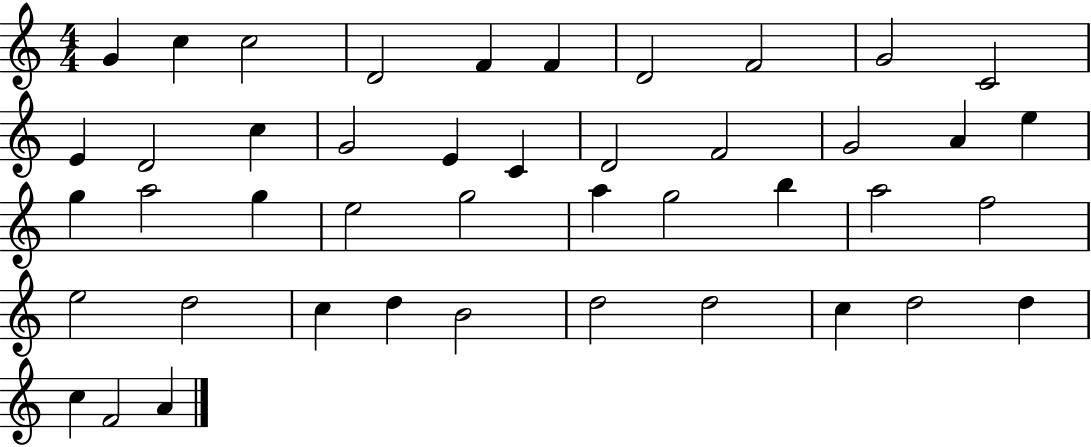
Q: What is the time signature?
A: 4/4